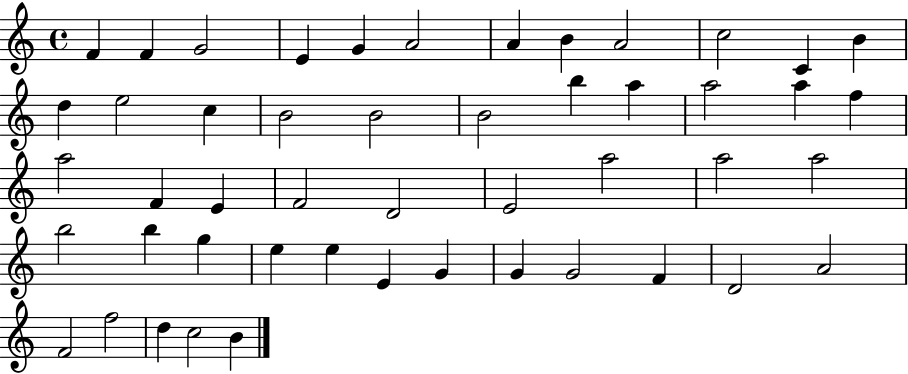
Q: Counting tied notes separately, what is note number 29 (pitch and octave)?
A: E4